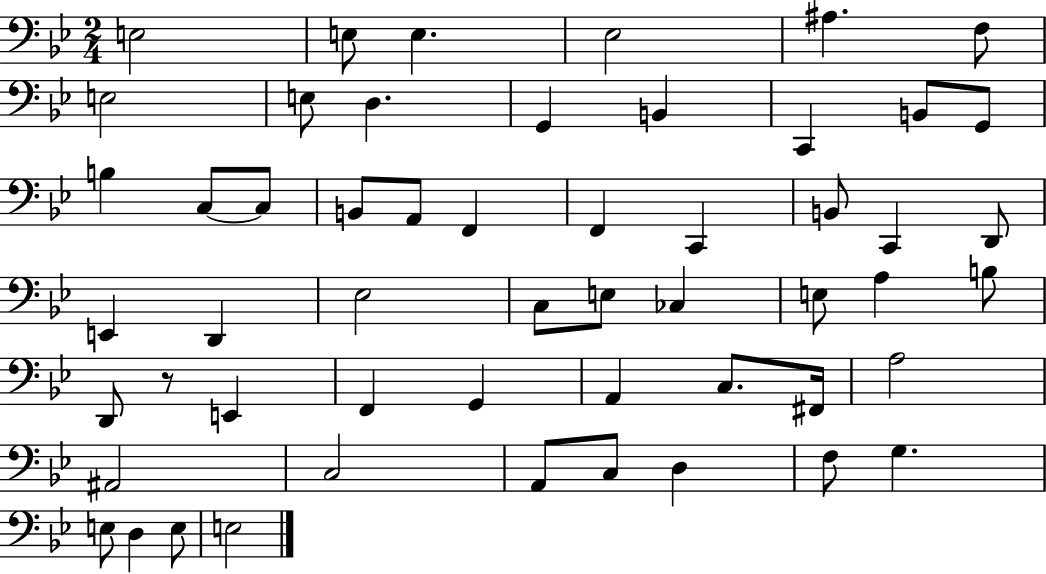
{
  \clef bass
  \numericTimeSignature
  \time 2/4
  \key bes \major
  e2 | e8 e4. | ees2 | ais4. f8 | \break e2 | e8 d4. | g,4 b,4 | c,4 b,8 g,8 | \break b4 c8~ c8 | b,8 a,8 f,4 | f,4 c,4 | b,8 c,4 d,8 | \break e,4 d,4 | ees2 | c8 e8 ces4 | e8 a4 b8 | \break d,8 r8 e,4 | f,4 g,4 | a,4 c8. fis,16 | a2 | \break ais,2 | c2 | a,8 c8 d4 | f8 g4. | \break e8 d4 e8 | e2 | \bar "|."
}